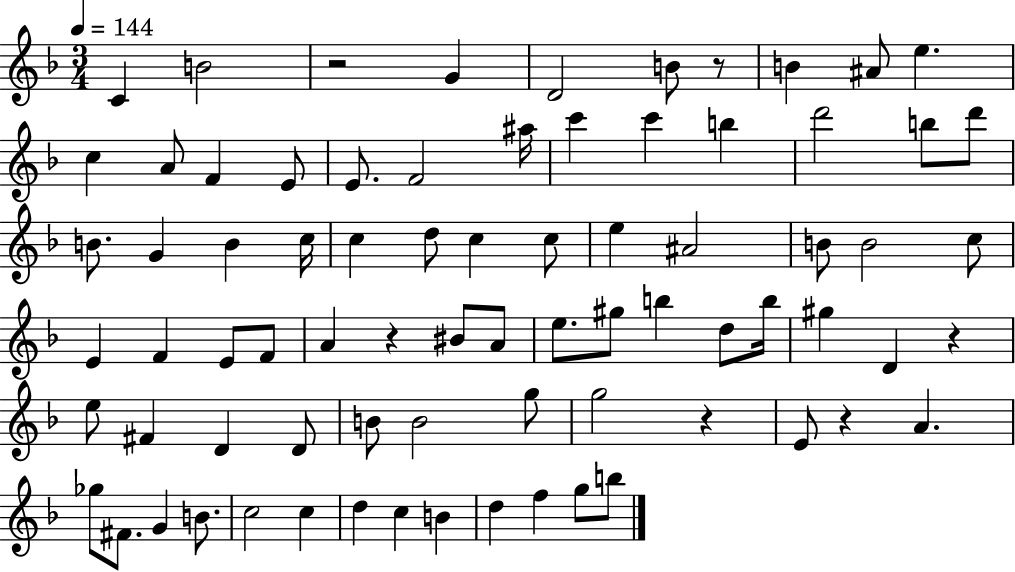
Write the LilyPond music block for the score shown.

{
  \clef treble
  \numericTimeSignature
  \time 3/4
  \key f \major
  \tempo 4 = 144
  c'4 b'2 | r2 g'4 | d'2 b'8 r8 | b'4 ais'8 e''4. | \break c''4 a'8 f'4 e'8 | e'8. f'2 ais''16 | c'''4 c'''4 b''4 | d'''2 b''8 d'''8 | \break b'8. g'4 b'4 c''16 | c''4 d''8 c''4 c''8 | e''4 ais'2 | b'8 b'2 c''8 | \break e'4 f'4 e'8 f'8 | a'4 r4 bis'8 a'8 | e''8. gis''8 b''4 d''8 b''16 | gis''4 d'4 r4 | \break e''8 fis'4 d'4 d'8 | b'8 b'2 g''8 | g''2 r4 | e'8 r4 a'4. | \break ges''8 fis'8. g'4 b'8. | c''2 c''4 | d''4 c''4 b'4 | d''4 f''4 g''8 b''8 | \break \bar "|."
}